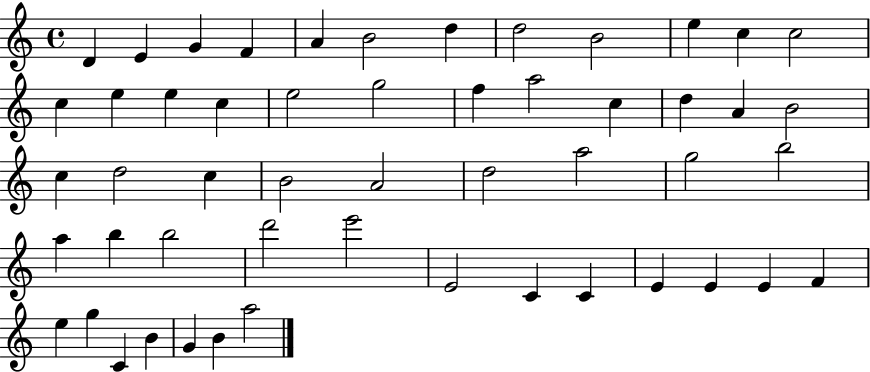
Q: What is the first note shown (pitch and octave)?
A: D4